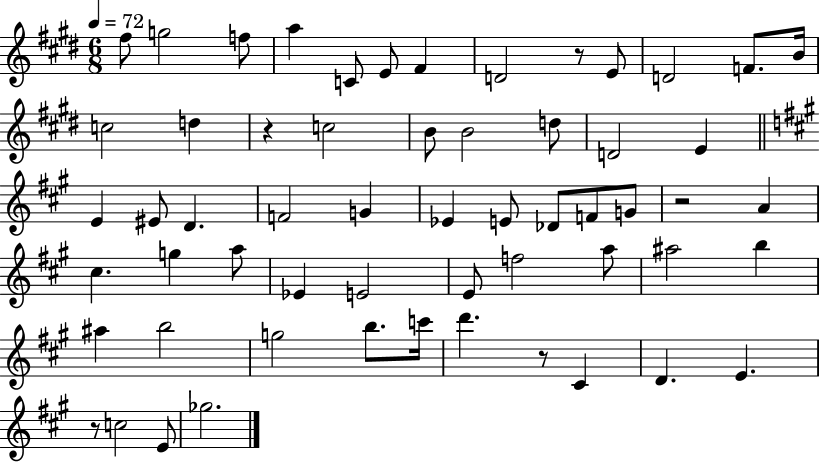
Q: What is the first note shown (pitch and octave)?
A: F#5